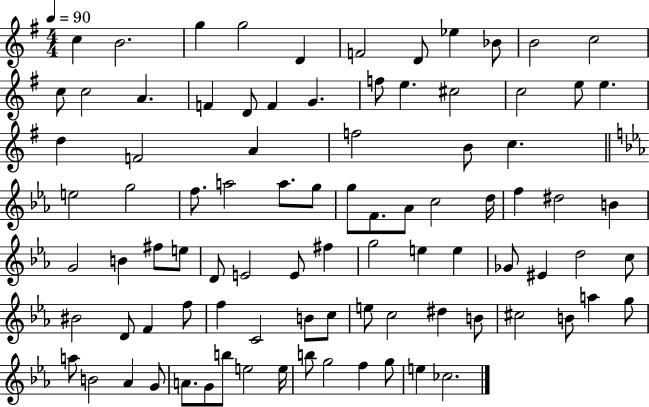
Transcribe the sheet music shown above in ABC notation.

X:1
T:
M:4/4
L:1/8
Q:1/4=90
K:G
c2 B6 | g2 g4 D2 | =F4 D _e2 _B | B4 c4 |
c c4 A3 | =F2 D =F2 G3 | =f e3 ^c4 | c4 e e3 |
d2 =F4 A2 | =f4 B c3 ||
K:Eb
=e4 g4 | f3/2 =a4 =a3/2 g | g F3/2 A c4 d/2 | f2 ^d4 =B2 |
G4 =B2 ^f =e | D =E4 =E ^f2 | g4 =e2 =e2 | _G ^E2 d4 c |
^B4 D F2 f | f2 C4 =B c | =e c4 ^d2 =B | ^c4 =B =a2 g |
=a =B4 _A2 G | =A3/2 G =b =e4 =e/2 | =b g4 f2 g | =e2 _c6 |]